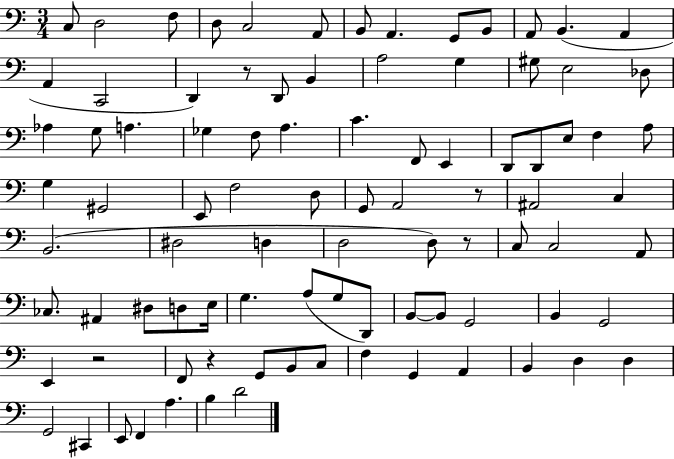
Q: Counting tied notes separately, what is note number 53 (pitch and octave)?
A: C3